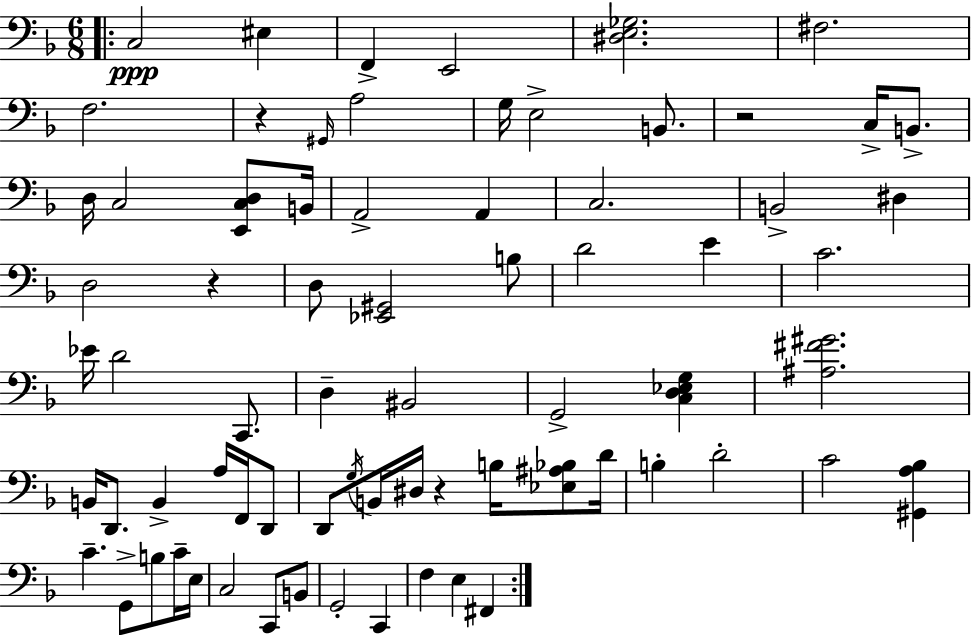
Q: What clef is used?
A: bass